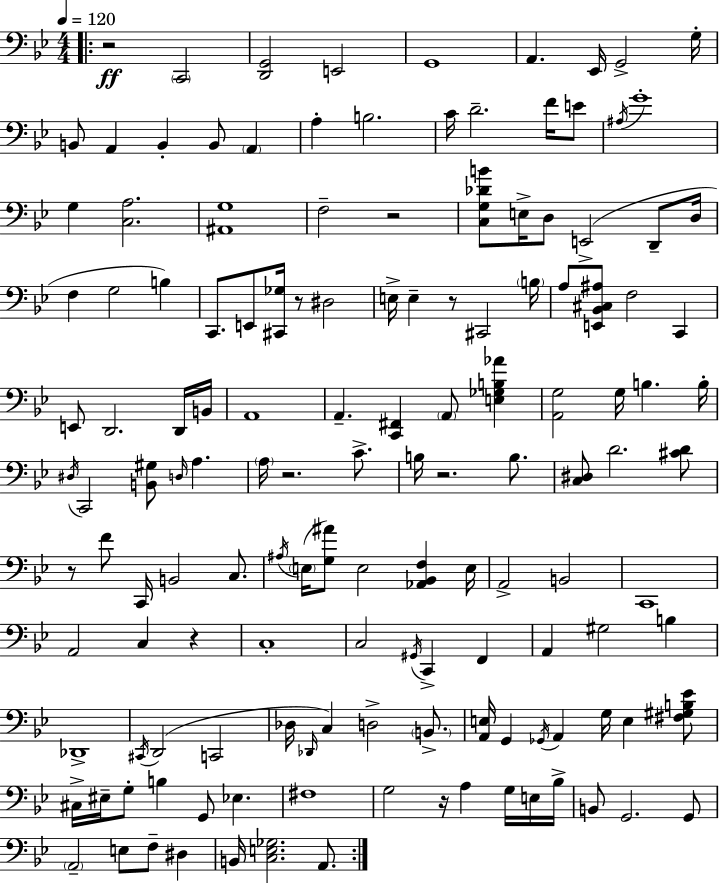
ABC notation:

X:1
T:
M:4/4
L:1/8
Q:1/4=120
K:Bb clef=bass
|: !ff!z4 C,,4 | [D,,G,,]4 =E,,4 | G,,8 | A,,3 E,,/2 !accent!G,,4 .G,/2 |
=B,, A,,2 .=B,,2 =B,, A,,2 | .A,2 =B,6 | C/2 !tenuto!D6 F/2 =E | {/^A,/2} .G8 |
G,2 [C,A,]6 | [^A,,G,]8 | !tenuto!F,4 z4 | [C,G,_D=B] !accent!=E,/2 =D, (!accent!=E,,4 !tenuto!=D,, =D,/2 |
F,2 G,4 =B,2) | C,,3/2 =E,, [^C,,_G,]/2 z ^D,4 | !accent!=E,/2 !tenuto!=E,2 z ^C,,4 =B,/2 | A, [=E,,B,,^C,^A,] F,4 =C,,2 |
=E,, D,,6 D,,/2 =B,,/2 | A,,8 | !tenuto!A,,3 [C,,^F,,]2 A,, [=E,_G,=B,_A]2 | [A,,G,]4 G,/2 =B,3 .=B,/2 |
{/^D,/2} C,,4 [=B,,^G,] {=D,/2} A,3 | A,/2 z6 !accent!C3/2 | =B,/2 z6 =B,3/2 | [C,^D,] =D6 [^C=D] |
z F C,,/2 =B,,4 C,3/2 | {/^A,/2} (=E,/2 [G,^A]) =E,4 [_A,,B,,F,]2 =E,/2 | !accent!A,,4 =B,,4 | C,,8 |
A,,4 C,2 z2 | .C,8 | C,4 {/^G,,/2} !accent!C,,2 F,,2 | A,,2 ^G,4 =B,2 |
!accent!_D,,8 | {/^C,,/2} (D,,4 =C,,4 | _D,/2 {_D,,/2} C,2) !accent!=D,4 !accent!=B,,3/2 | [A,,=E,]/2 G,,2 {/_G,,/2} A,,2 =G,/2 =E,2 [^F,^G,=B,_E] |
!accent!^C,/2 !tenuto!^E,/2 .G, =B,2 G,, _E,3 | ^F,8 | G,4 z/2 A,2 G,/2 =E,/2 !accent!B,/2 | =B,, G,,6 G,, |
!tenuto!A,,4 =E, !tenuto!F, ^D,2 | =B,,/2 [C,=E,_G,]6 A,,3/2 :|